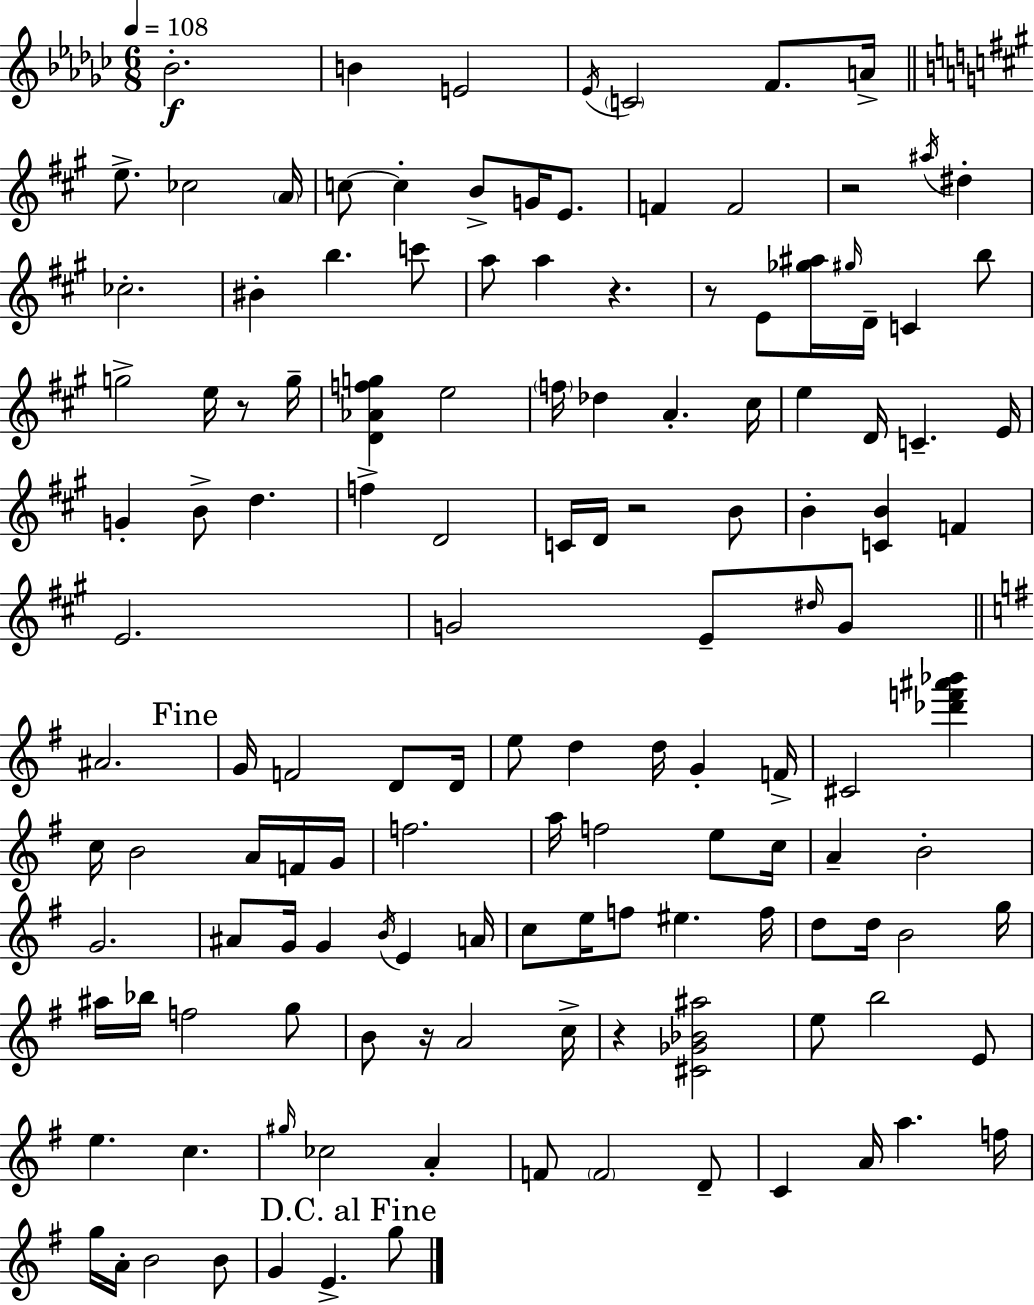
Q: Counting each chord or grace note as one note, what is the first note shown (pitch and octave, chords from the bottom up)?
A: Bb4